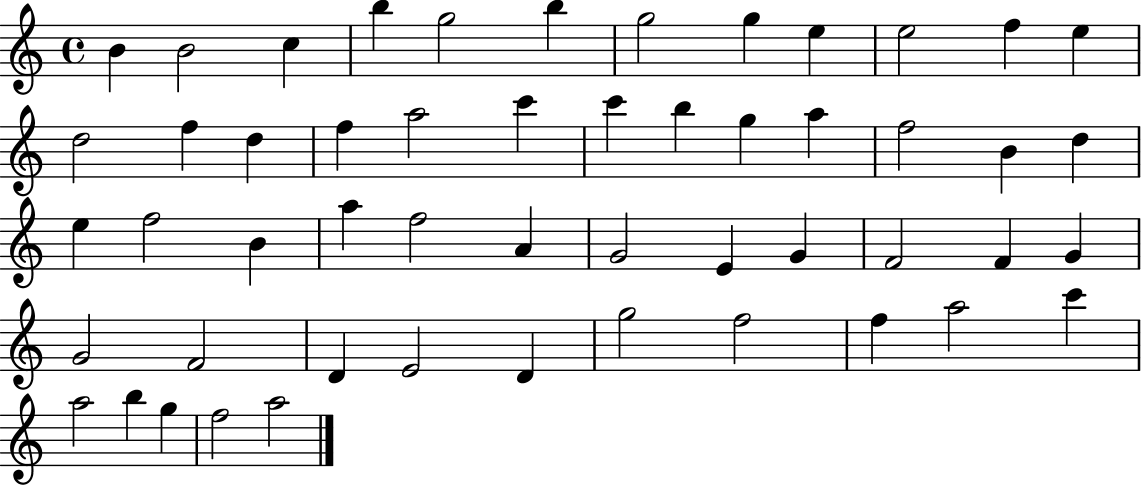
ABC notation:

X:1
T:
M:C
L:1/8
K:C
B2 B4 c2 | b2 g4 b2 | g4 g2 e2 | e4 f2 e2 |
d4 f2 d2 | f2 a4 c'2 | c'2 b2 g2 a2 | f4 B2 d2 |
e2 f4 B2 | a2 f4 A2 | G4 E2 G2 | F4 F2 G2 |
G4 F4 | D2 E4 D2 | g4 f4 | f2 a4 c'2 |
a4 b2 g2 | f4 a4 |]